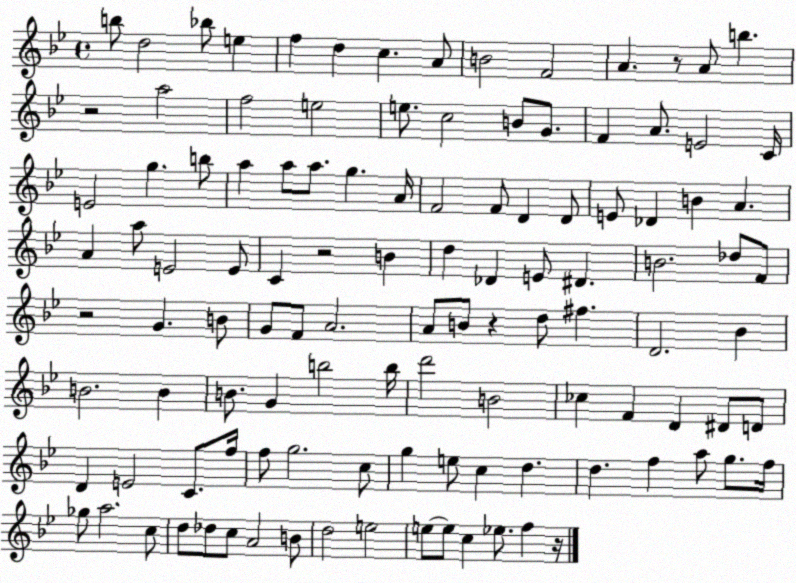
X:1
T:
M:C
L:1/8
K:Bb
=b d4 _b =e2 | f2 d2 c3 A | =B4 F4 | A3 z A =b3 |
z4 a4 | f4 =e4 | =e3/2 c4 =B G3/2 | F2 A3/2 =E4 C/2 |
=E4 g3 =b | a2 a a3/2 g3 A/2 | F4 F D2 D | =E _D2 =B2 A3 |
A2 a =E4 =E | C2 z4 =B2 | d2 _D2 =E ^D3 | =B6 _d F |
z4 G3 =B | G F A6 | A =B z2 d ^f3 | D6 B2 |
=B6 =B2 | =B3/2 G2 =b4 =b/2 | d'4 =B4 | _c2 F2 D2 ^D =D |
D2 =E4 C3/2 f/2 | f g6 c | g2 =e c2 d3 | d3 f2 a g3/2 f/2 |
_g a6 c | d _d c A4 =B | d4 =e4 | =e- =e c2 _e3/2 f2 z/2 |]